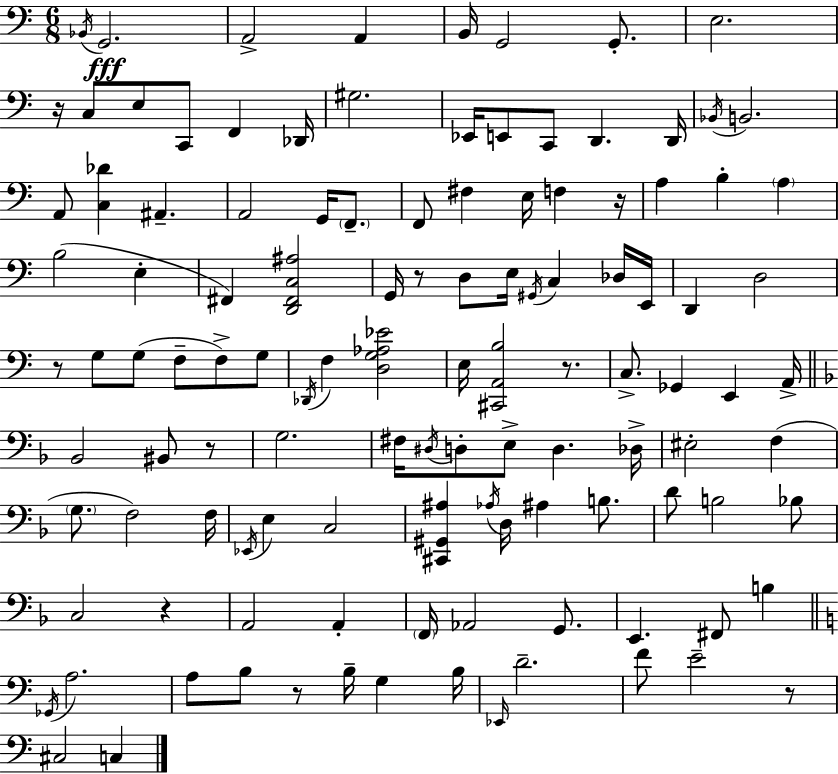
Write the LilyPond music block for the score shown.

{
  \clef bass
  \numericTimeSignature
  \time 6/8
  \key c \major
  \acciaccatura { bes,16 }\fff g,2. | a,2-> a,4 | b,16 g,2 g,8.-. | e2. | \break r16 c8 e8 c,8 f,4 des,16 | gis2. | ees,16 e,8 c,8 d,4. d,16 | \acciaccatura { bes,16 } b,2. | \break a,8 <c des'>4 ais,4.-- | a,2 g,16 \parenthesize f,8.-- | f,8 fis4 e16 f4 r16 | a4 b4-. \parenthesize a4 | \break b2( e4-. | fis,4) <d, fis, c ais>2 | g,16 r8 d8 e16 \acciaccatura { gis,16 } c4 des16 e,16 | d,4 d2 | \break r8 g8 g8( f8-- f8->) g8 | \acciaccatura { des,16 } f4 <d g aes ees'>2 | e16 <cis, a, b>2 r8. | c8.-> ges,4 e,4 a,16-> | \break \bar "||" \break \key d \minor bes,2 bis,8 r8 | g2. | fis16 \acciaccatura { dis16 } d8-. e8-> d4. des16-> | eis2-. f4( | \break \parenthesize g8. f2) f16 | \acciaccatura { ees,16 } e4 c2 | <cis, gis, ais>4 \acciaccatura { aes16 } d16 ais4 b8. | d'8 b2 bes8 | \break c2 r4 | a,2 a,4-. | \parenthesize f,16 aes,2 g,8. | e,4. fis,8 b4 | \break \bar "||" \break \key c \major \acciaccatura { ges,16 } a2. | a8 b8 r8 b16-- g4 b16 | \grace { ees,16 } d'2.-- | f'8 e'2-- r8 | \break cis2 c4 | \bar "|."
}